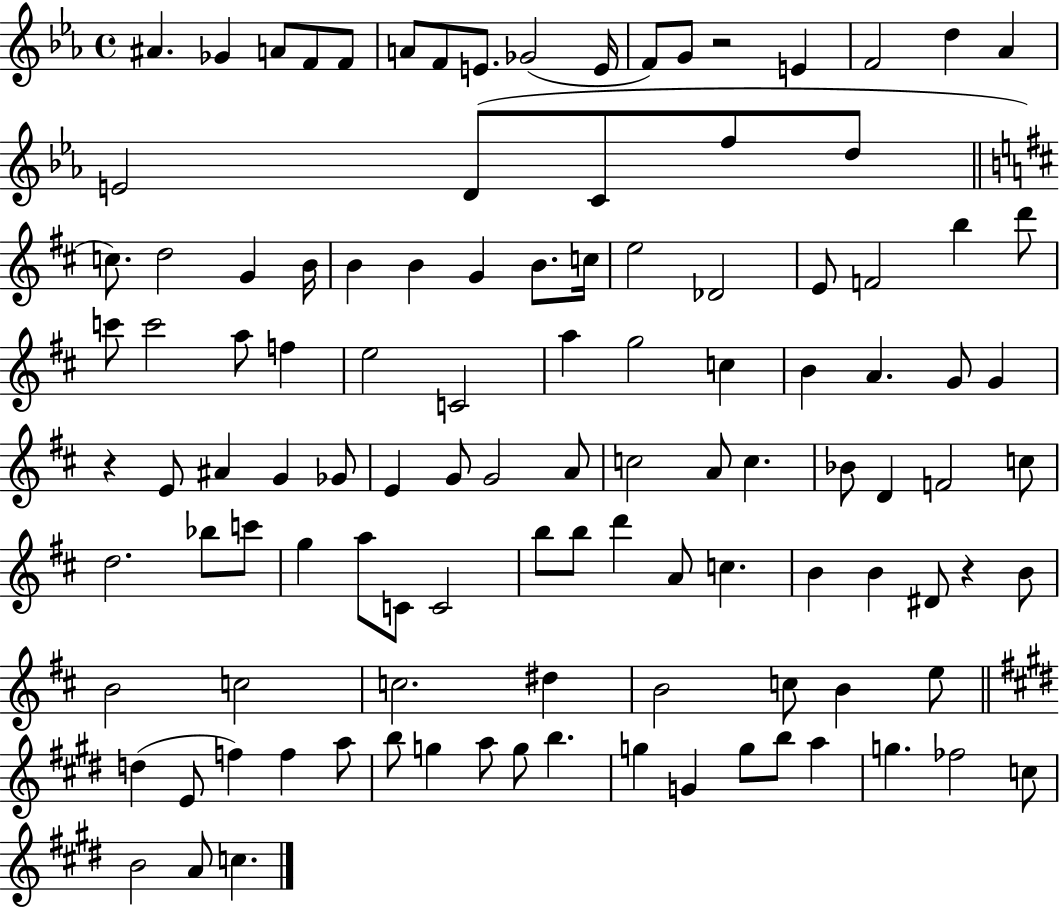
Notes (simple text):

A#4/q. Gb4/q A4/e F4/e F4/e A4/e F4/e E4/e. Gb4/h E4/s F4/e G4/e R/h E4/q F4/h D5/q Ab4/q E4/h D4/e C4/e F5/e D5/e C5/e. D5/h G4/q B4/s B4/q B4/q G4/q B4/e. C5/s E5/h Db4/h E4/e F4/h B5/q D6/e C6/e C6/h A5/e F5/q E5/h C4/h A5/q G5/h C5/q B4/q A4/q. G4/e G4/q R/q E4/e A#4/q G4/q Gb4/e E4/q G4/e G4/h A4/e C5/h A4/e C5/q. Bb4/e D4/q F4/h C5/e D5/h. Bb5/e C6/e G5/q A5/e C4/e C4/h B5/e B5/e D6/q A4/e C5/q. B4/q B4/q D#4/e R/q B4/e B4/h C5/h C5/h. D#5/q B4/h C5/e B4/q E5/e D5/q E4/e F5/q F5/q A5/e B5/e G5/q A5/e G5/e B5/q. G5/q G4/q G5/e B5/e A5/q G5/q. Fb5/h C5/e B4/h A4/e C5/q.